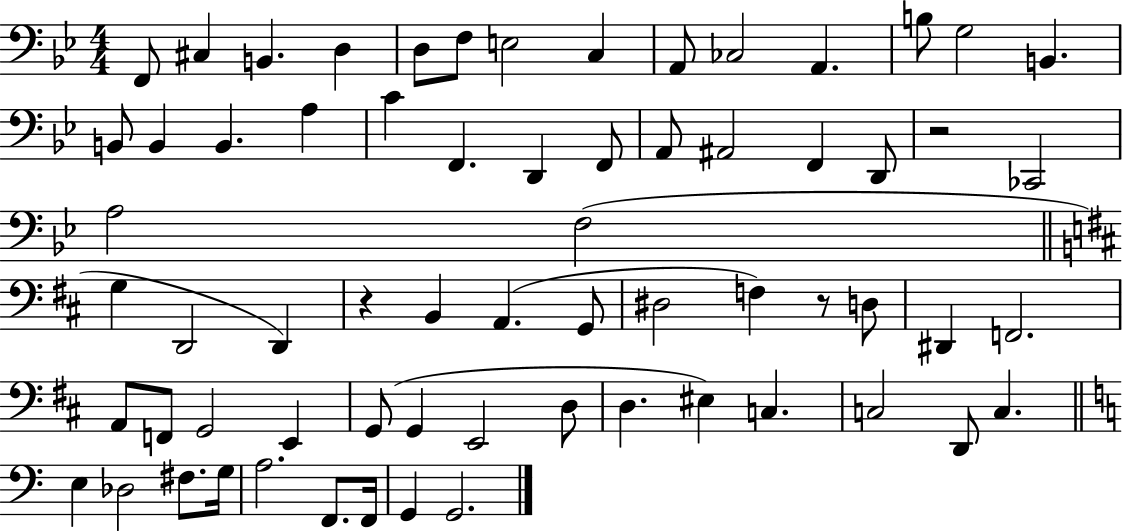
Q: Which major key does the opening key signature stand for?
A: Bb major